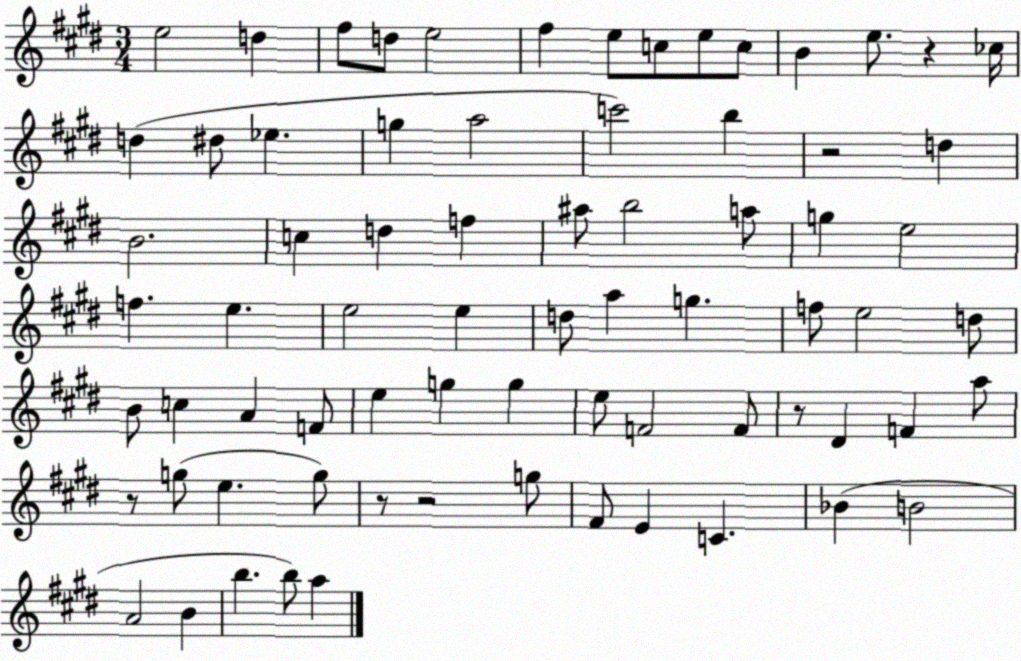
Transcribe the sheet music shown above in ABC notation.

X:1
T:
M:3/4
L:1/8
K:E
e4 =d2 | f =d e4 | f2 e =c e =c | B2 e3/2 z2 _c/2 |
(=d2 ^d _e3 | =g2 a4 | =c'4) b2 | z4 =d2 |
B6 | =c2 =d2 =f2 | ^a b4 =a | =g2 e4 |
=f3 e3 | e4 e2 | =d a2 =g3 | =f e4 =d |
B =c2 A2 =F | e2 =g2 =g2 | e =F4 =F | z D2 =F2 a |
z (=g e3 =g) | z z4 =g | F E2 =C3 | (_B2 =B4 |
A4 B2 | b3 b) a2 |]